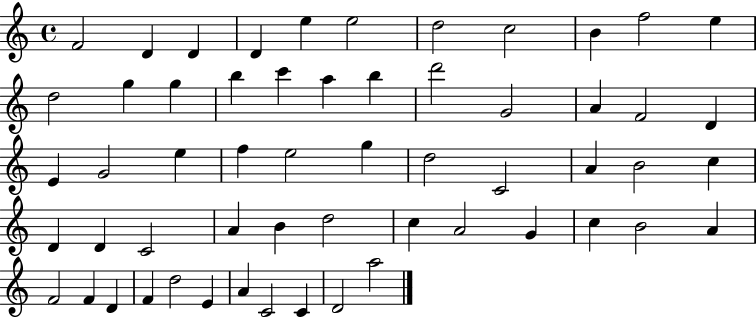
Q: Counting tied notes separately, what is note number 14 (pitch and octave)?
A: G5